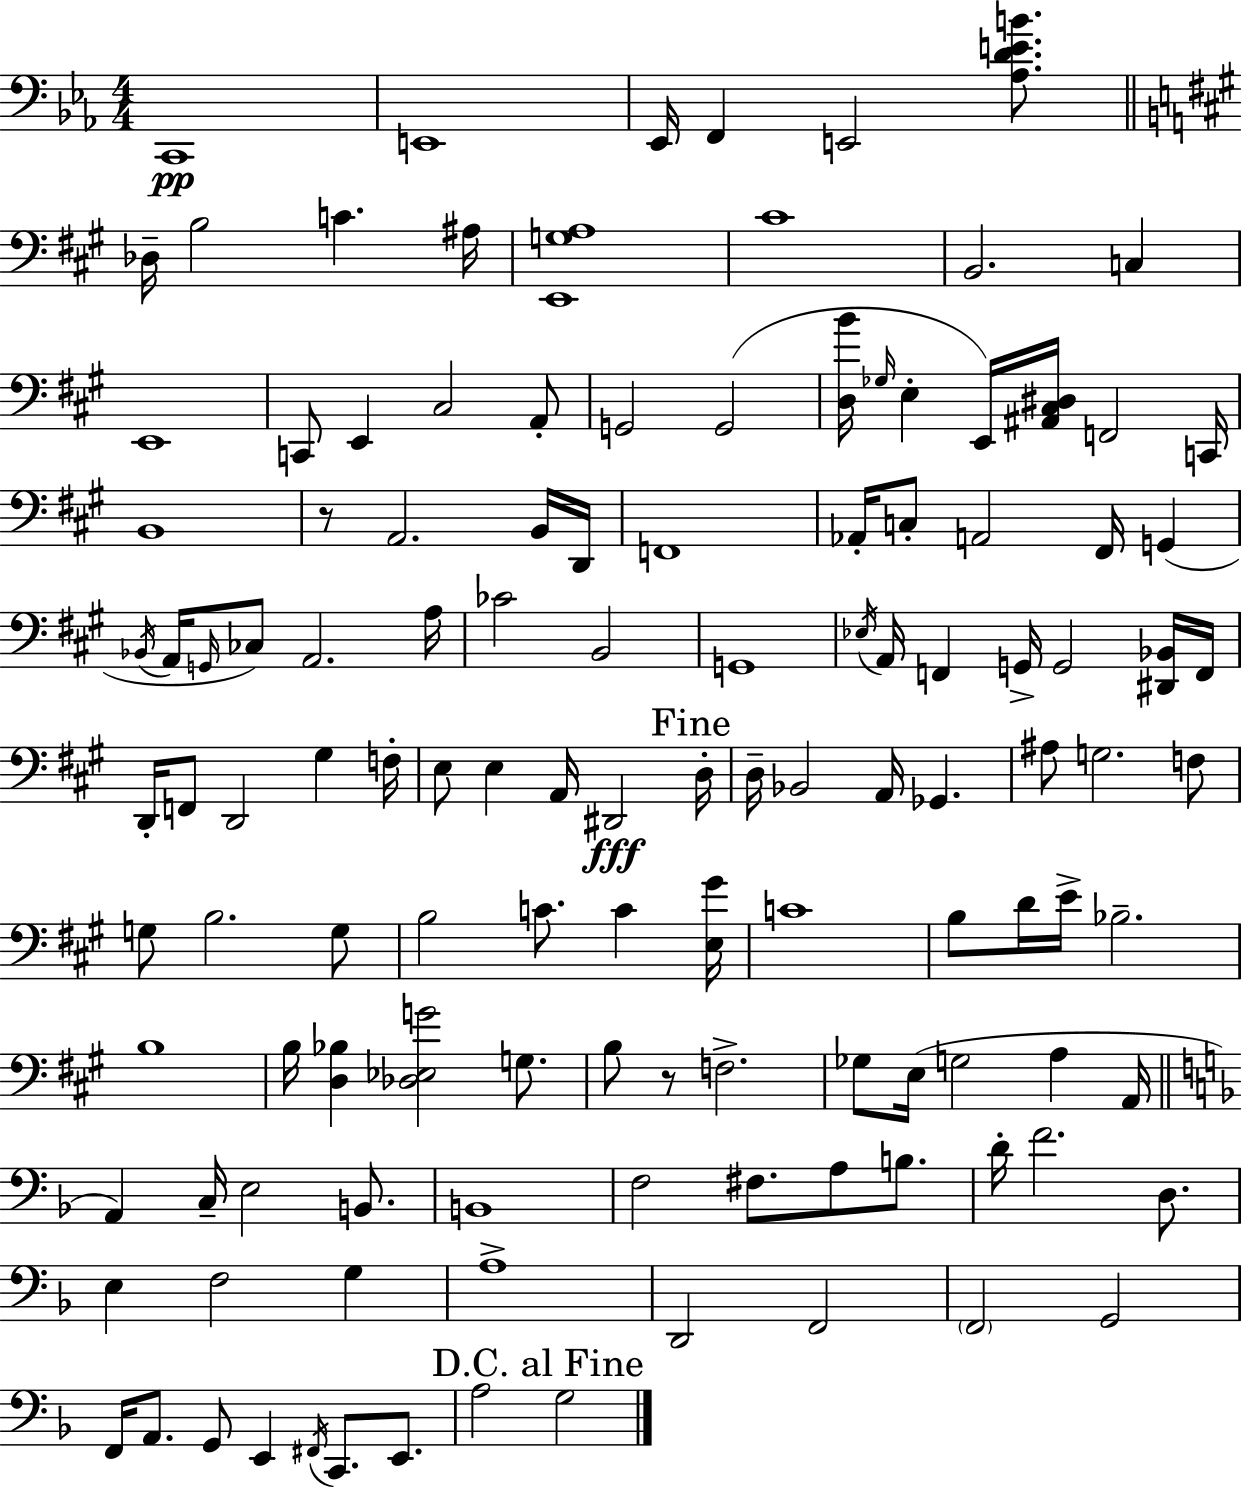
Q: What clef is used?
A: bass